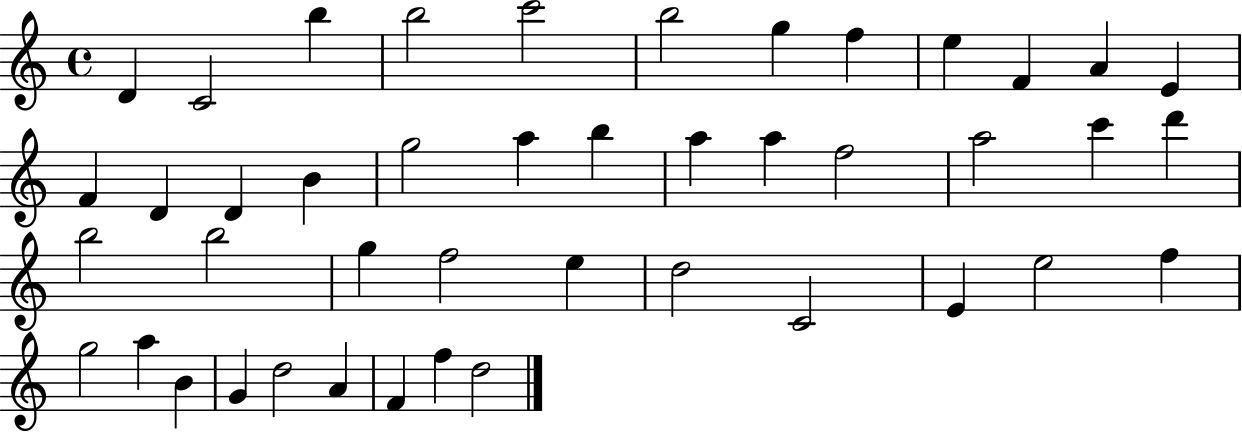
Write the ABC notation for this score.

X:1
T:
M:C
L:1/8
K:C
D2 C4 b2 | b4 c'4 | b4 g2 f2 | e2 F2 A2 E2 |
F2 D2 D2 B2 | g4 a2 b2 | a2 a2 f4 | a4 c'2 d'2 |
b4 b4 | g2 f4 e2 | d4 C4 | E2 e4 f2 |
g4 a2 B2 | G2 d4 A2 | F2 f2 d4 |]